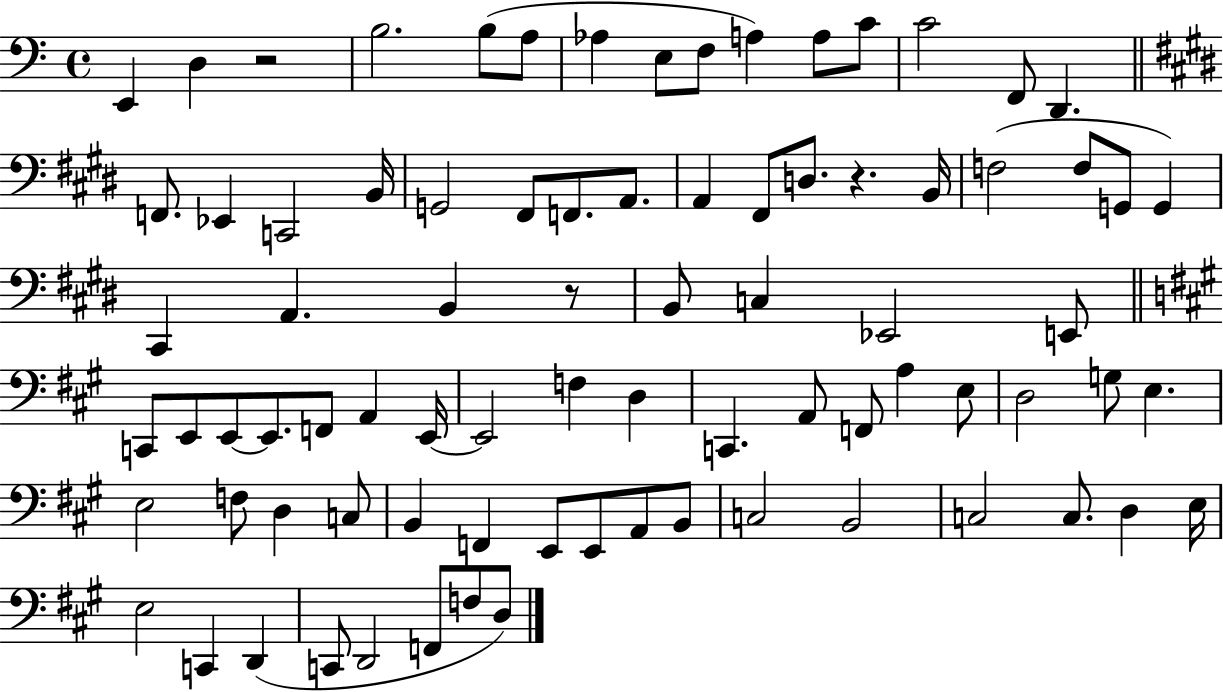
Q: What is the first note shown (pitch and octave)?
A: E2